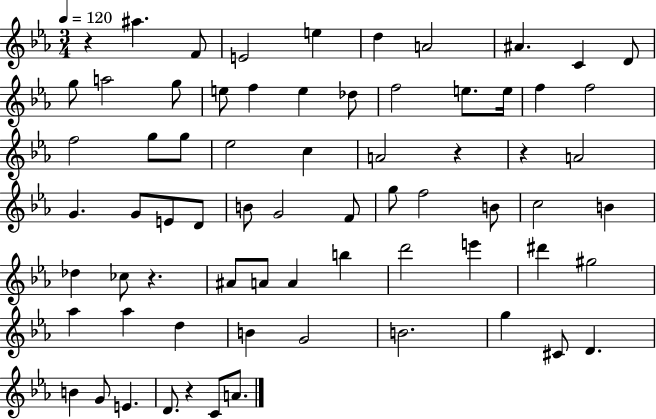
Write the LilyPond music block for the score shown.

{
  \clef treble
  \numericTimeSignature
  \time 3/4
  \key ees \major
  \tempo 4 = 120
  r4 ais''4. f'8 | e'2 e''4 | d''4 a'2 | ais'4. c'4 d'8 | \break g''8 a''2 g''8 | e''8 f''4 e''4 des''8 | f''2 e''8. e''16 | f''4 f''2 | \break f''2 g''8 g''8 | ees''2 c''4 | a'2 r4 | r4 a'2 | \break g'4. g'8 e'8 d'8 | b'8 g'2 f'8 | g''8 f''2 b'8 | c''2 b'4 | \break des''4 ces''8 r4. | ais'8 a'8 a'4 b''4 | d'''2 e'''4 | dis'''4 gis''2 | \break aes''4 aes''4 d''4 | b'4 g'2 | b'2. | g''4 cis'8 d'4. | \break b'4 g'8 e'4. | d'8. r4 c'8 a'8. | \bar "|."
}